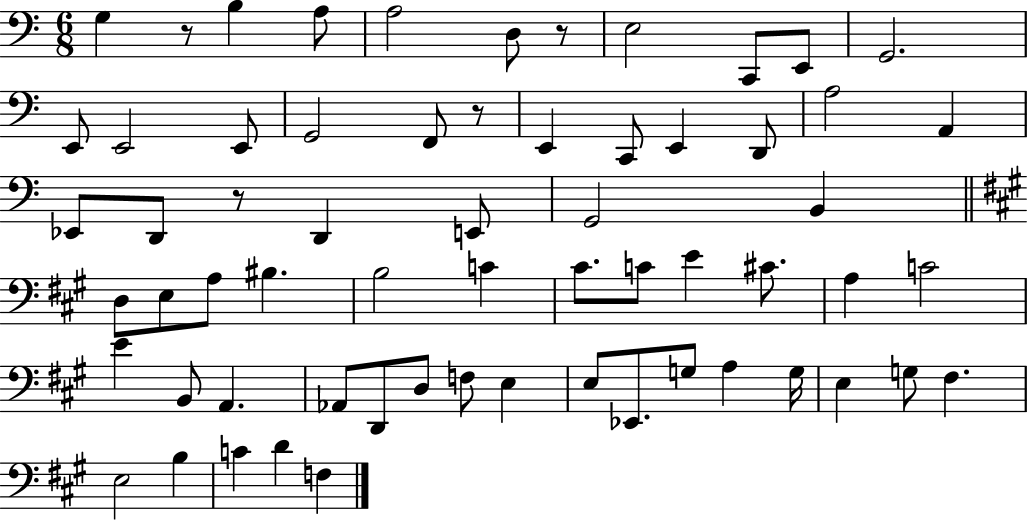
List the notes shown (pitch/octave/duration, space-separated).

G3/q R/e B3/q A3/e A3/h D3/e R/e E3/h C2/e E2/e G2/h. E2/e E2/h E2/e G2/h F2/e R/e E2/q C2/e E2/q D2/e A3/h A2/q Eb2/e D2/e R/e D2/q E2/e G2/h B2/q D3/e E3/e A3/e B#3/q. B3/h C4/q C#4/e. C4/e E4/q C#4/e. A3/q C4/h E4/q B2/e A2/q. Ab2/e D2/e D3/e F3/e E3/q E3/e Eb2/e. G3/e A3/q G3/s E3/q G3/e F#3/q. E3/h B3/q C4/q D4/q F3/q